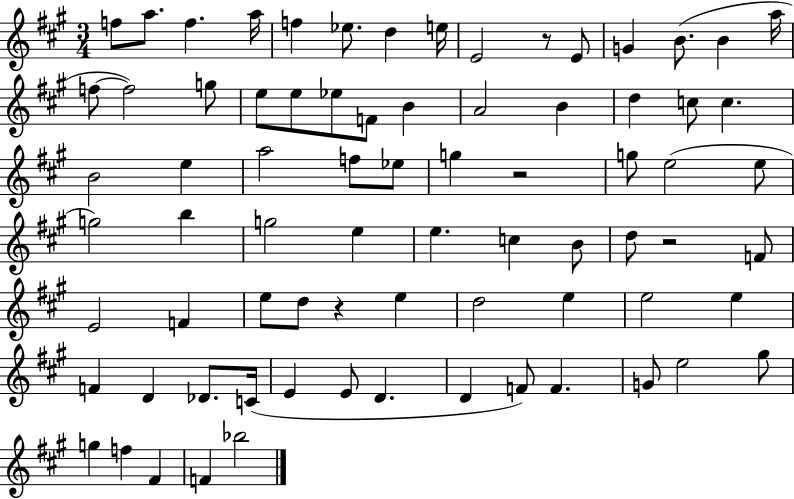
{
  \clef treble
  \numericTimeSignature
  \time 3/4
  \key a \major
  f''8 a''8. f''4. a''16 | f''4 ees''8. d''4 e''16 | e'2 r8 e'8 | g'4 b'8.( b'4 a''16 | \break f''8~ f''2) g''8 | e''8 e''8 ees''8 f'8 b'4 | a'2 b'4 | d''4 c''8 c''4. | \break b'2 e''4 | a''2 f''8 ees''8 | g''4 r2 | g''8 e''2( e''8 | \break g''2) b''4 | g''2 e''4 | e''4. c''4 b'8 | d''8 r2 f'8 | \break e'2 f'4 | e''8 d''8 r4 e''4 | d''2 e''4 | e''2 e''4 | \break f'4 d'4 des'8. c'16( | e'4 e'8 d'4. | d'4 f'8) f'4. | g'8 e''2 gis''8 | \break g''4 f''4 fis'4 | f'4 bes''2 | \bar "|."
}